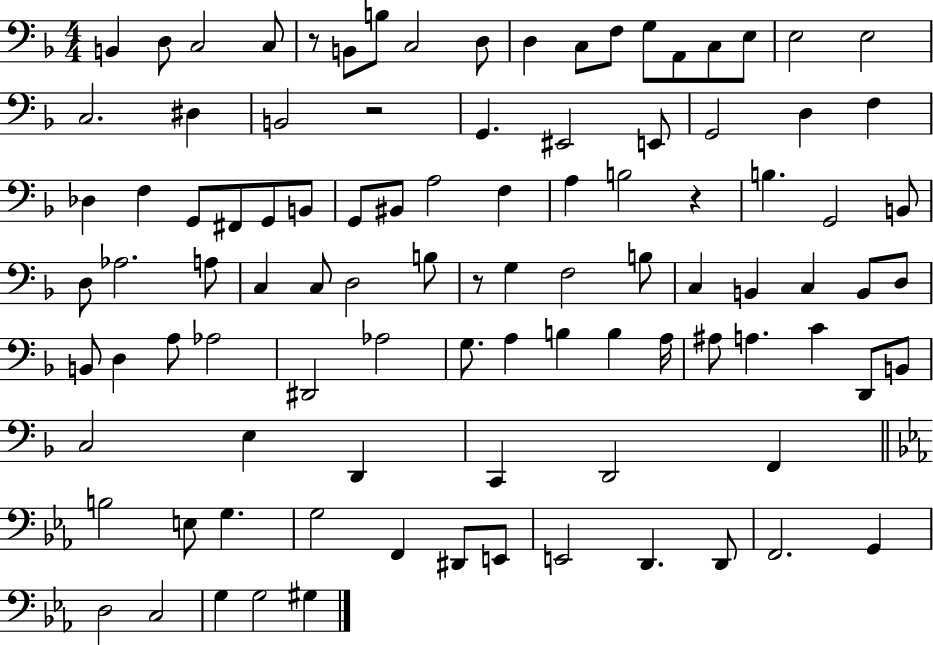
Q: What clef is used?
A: bass